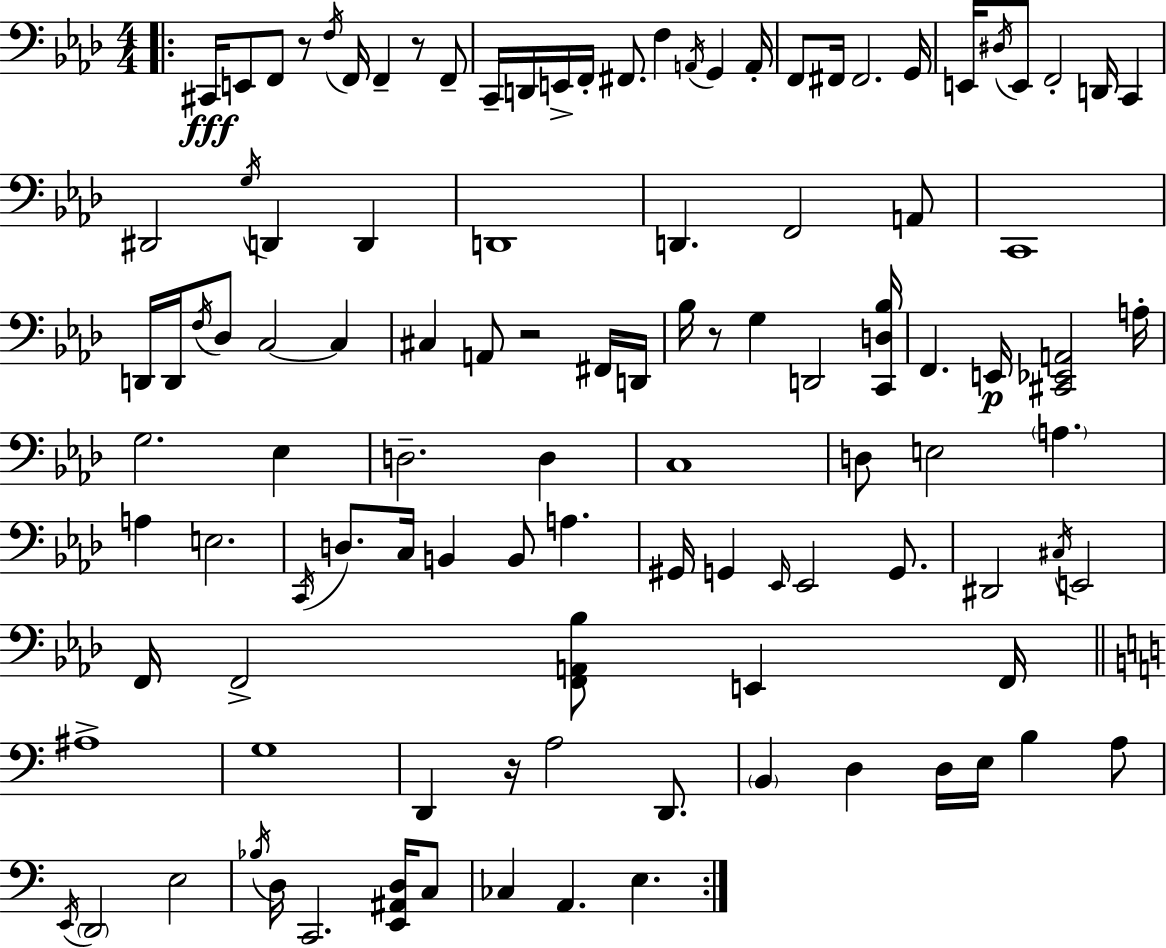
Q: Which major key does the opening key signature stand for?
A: Ab major